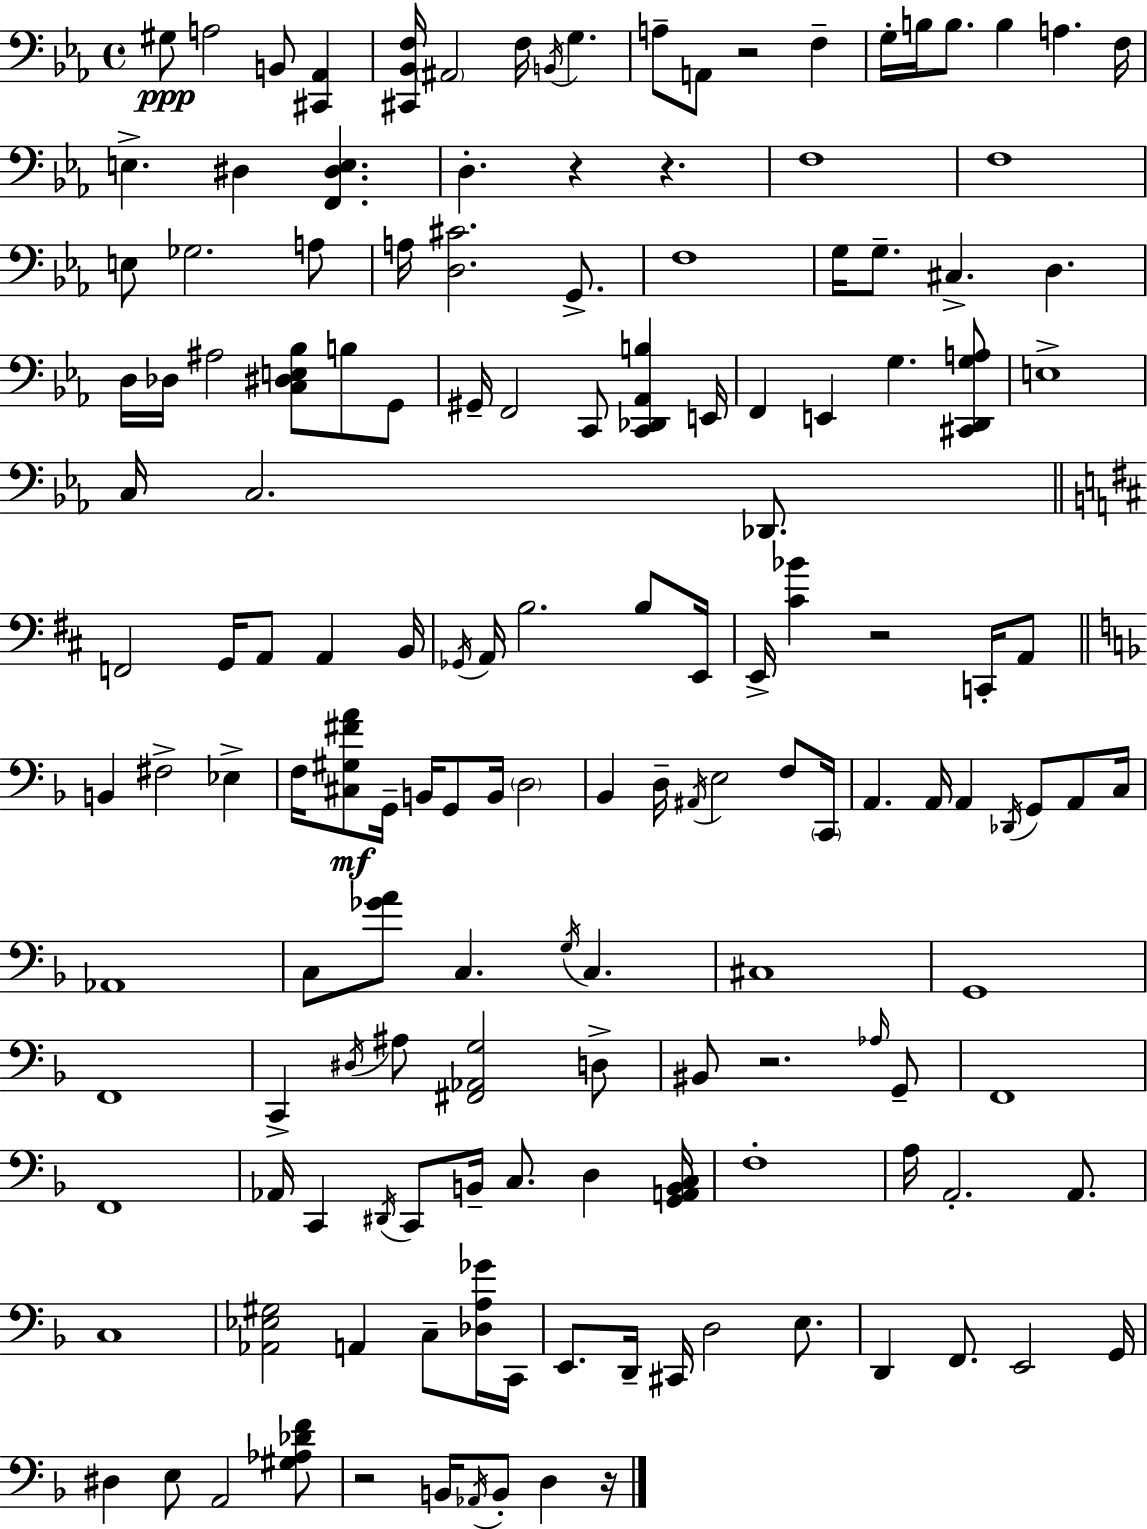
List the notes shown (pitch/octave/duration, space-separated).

G#3/e A3/h B2/e [C#2,Ab2]/q [C#2,Bb2,F3]/s A#2/h F3/s {B2/s} G3/q. A3/e A2/e R/h F3/q G3/s B3/s B3/e. B3/q A3/q. F3/s E3/q. D#3/q [F2,D#3,E3]/q. D3/q. R/q R/q. F3/w F3/w E3/e Gb3/h. A3/e A3/s [D3,C#4]/h. G2/e. F3/w G3/s G3/e. C#3/q. D3/q. D3/s Db3/s A#3/h [C3,D#3,E3,Bb3]/e B3/e G2/e G#2/s F2/h C2/e [C2,Db2,Ab2,B3]/q E2/s F2/q E2/q G3/q. [C#2,D2,G3,A3]/e E3/w C3/s C3/h. Db2/e. F2/h G2/s A2/e A2/q B2/s {Gb2/s} A2/s B3/h. B3/e E2/s E2/s [C#4,Bb4]/q R/h C2/s A2/e B2/q F#3/h Eb3/q F3/s [C#3,G#3,F#4,A4]/e G2/s B2/s G2/e B2/s D3/h Bb2/q D3/s {A#2/s} E3/h F3/e C2/s A2/q. A2/s A2/q {Db2/s} G2/e A2/e C3/s Ab2/w C3/e [Gb4,A4]/e C3/q. {G3/s} C3/q. C#3/w G2/w F2/w C2/q {D#3/s} A#3/e [F#2,Ab2,G3]/h D3/e B#2/e R/h. {Ab3/s} G2/e F2/w F2/w Ab2/s C2/q {D#2/s} C2/e B2/s C3/e. D3/q [G2,A2,B2,C3]/s F3/w A3/s A2/h. A2/e. C3/w [Ab2,Eb3,G#3]/h A2/q C3/e [Db3,A3,Gb4]/s C2/s E2/e. D2/s C#2/s D3/h E3/e. D2/q F2/e. E2/h G2/s D#3/q E3/e A2/h [G#3,Ab3,Db4,F4]/e R/h B2/s {Ab2/s} B2/e D3/q R/s